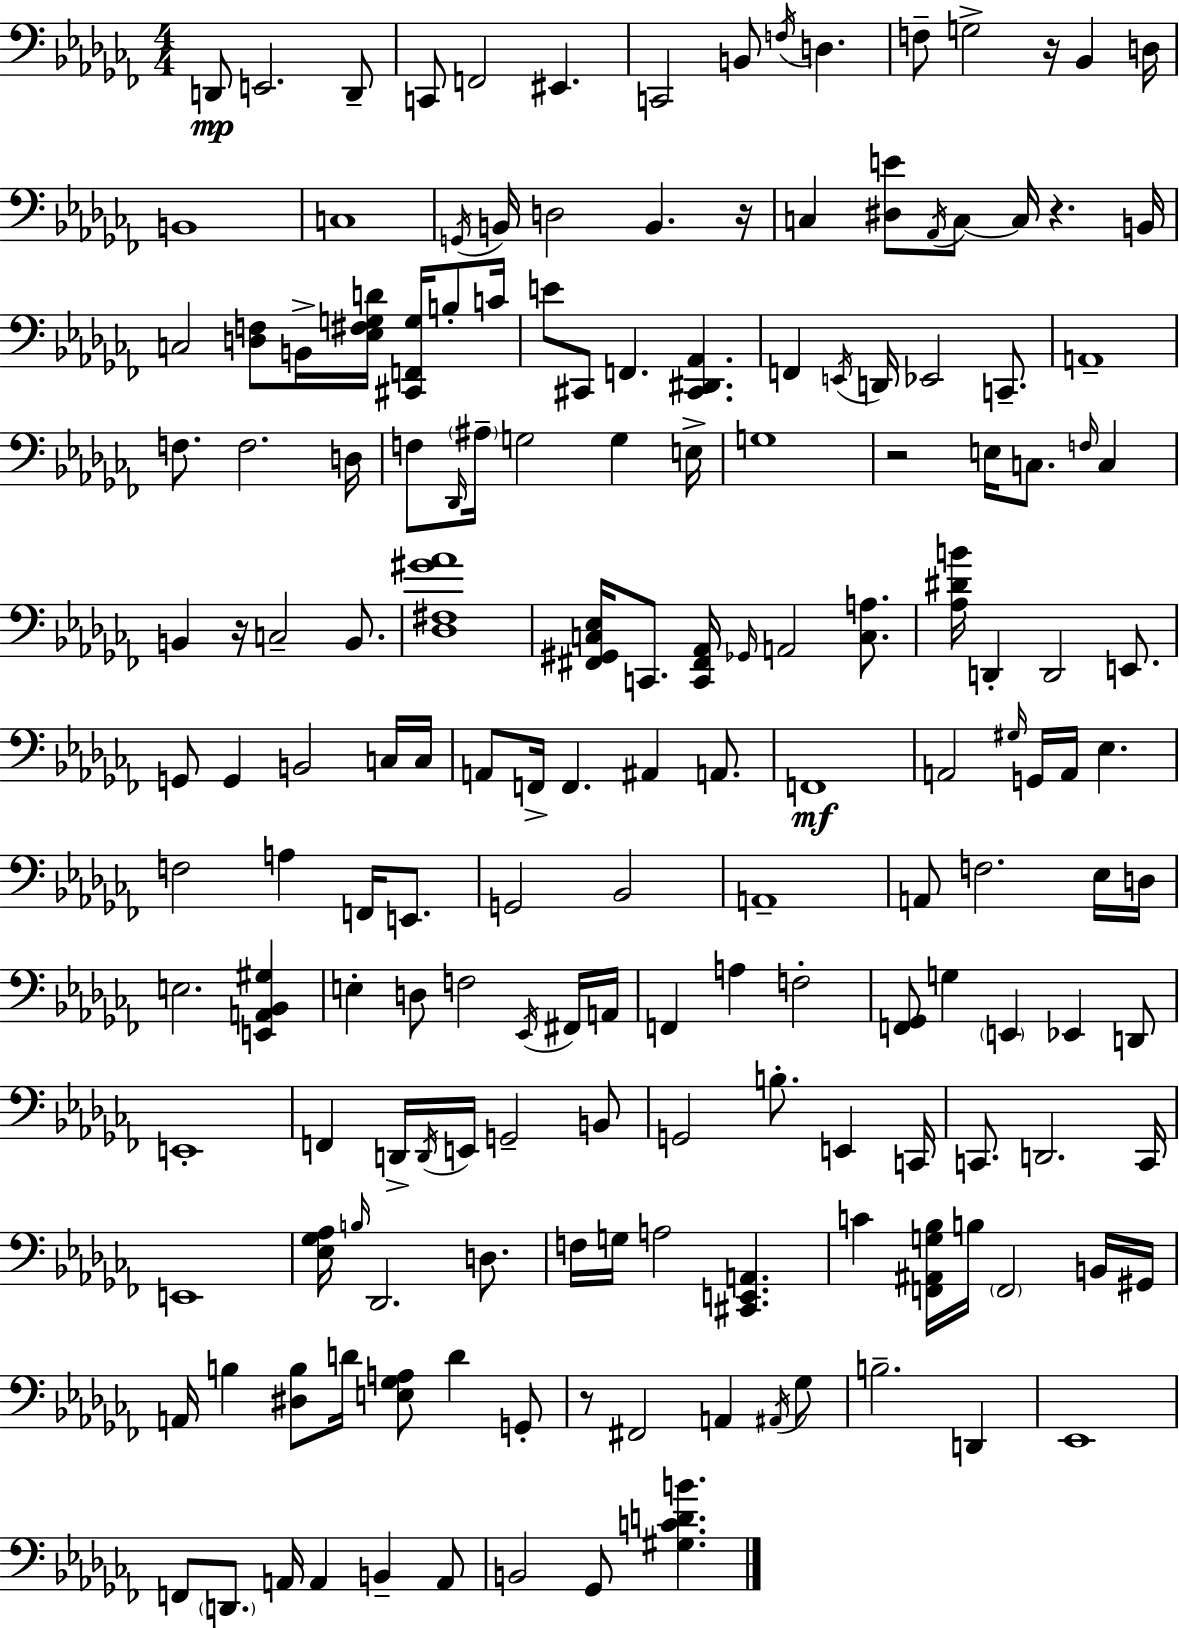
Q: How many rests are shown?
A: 6